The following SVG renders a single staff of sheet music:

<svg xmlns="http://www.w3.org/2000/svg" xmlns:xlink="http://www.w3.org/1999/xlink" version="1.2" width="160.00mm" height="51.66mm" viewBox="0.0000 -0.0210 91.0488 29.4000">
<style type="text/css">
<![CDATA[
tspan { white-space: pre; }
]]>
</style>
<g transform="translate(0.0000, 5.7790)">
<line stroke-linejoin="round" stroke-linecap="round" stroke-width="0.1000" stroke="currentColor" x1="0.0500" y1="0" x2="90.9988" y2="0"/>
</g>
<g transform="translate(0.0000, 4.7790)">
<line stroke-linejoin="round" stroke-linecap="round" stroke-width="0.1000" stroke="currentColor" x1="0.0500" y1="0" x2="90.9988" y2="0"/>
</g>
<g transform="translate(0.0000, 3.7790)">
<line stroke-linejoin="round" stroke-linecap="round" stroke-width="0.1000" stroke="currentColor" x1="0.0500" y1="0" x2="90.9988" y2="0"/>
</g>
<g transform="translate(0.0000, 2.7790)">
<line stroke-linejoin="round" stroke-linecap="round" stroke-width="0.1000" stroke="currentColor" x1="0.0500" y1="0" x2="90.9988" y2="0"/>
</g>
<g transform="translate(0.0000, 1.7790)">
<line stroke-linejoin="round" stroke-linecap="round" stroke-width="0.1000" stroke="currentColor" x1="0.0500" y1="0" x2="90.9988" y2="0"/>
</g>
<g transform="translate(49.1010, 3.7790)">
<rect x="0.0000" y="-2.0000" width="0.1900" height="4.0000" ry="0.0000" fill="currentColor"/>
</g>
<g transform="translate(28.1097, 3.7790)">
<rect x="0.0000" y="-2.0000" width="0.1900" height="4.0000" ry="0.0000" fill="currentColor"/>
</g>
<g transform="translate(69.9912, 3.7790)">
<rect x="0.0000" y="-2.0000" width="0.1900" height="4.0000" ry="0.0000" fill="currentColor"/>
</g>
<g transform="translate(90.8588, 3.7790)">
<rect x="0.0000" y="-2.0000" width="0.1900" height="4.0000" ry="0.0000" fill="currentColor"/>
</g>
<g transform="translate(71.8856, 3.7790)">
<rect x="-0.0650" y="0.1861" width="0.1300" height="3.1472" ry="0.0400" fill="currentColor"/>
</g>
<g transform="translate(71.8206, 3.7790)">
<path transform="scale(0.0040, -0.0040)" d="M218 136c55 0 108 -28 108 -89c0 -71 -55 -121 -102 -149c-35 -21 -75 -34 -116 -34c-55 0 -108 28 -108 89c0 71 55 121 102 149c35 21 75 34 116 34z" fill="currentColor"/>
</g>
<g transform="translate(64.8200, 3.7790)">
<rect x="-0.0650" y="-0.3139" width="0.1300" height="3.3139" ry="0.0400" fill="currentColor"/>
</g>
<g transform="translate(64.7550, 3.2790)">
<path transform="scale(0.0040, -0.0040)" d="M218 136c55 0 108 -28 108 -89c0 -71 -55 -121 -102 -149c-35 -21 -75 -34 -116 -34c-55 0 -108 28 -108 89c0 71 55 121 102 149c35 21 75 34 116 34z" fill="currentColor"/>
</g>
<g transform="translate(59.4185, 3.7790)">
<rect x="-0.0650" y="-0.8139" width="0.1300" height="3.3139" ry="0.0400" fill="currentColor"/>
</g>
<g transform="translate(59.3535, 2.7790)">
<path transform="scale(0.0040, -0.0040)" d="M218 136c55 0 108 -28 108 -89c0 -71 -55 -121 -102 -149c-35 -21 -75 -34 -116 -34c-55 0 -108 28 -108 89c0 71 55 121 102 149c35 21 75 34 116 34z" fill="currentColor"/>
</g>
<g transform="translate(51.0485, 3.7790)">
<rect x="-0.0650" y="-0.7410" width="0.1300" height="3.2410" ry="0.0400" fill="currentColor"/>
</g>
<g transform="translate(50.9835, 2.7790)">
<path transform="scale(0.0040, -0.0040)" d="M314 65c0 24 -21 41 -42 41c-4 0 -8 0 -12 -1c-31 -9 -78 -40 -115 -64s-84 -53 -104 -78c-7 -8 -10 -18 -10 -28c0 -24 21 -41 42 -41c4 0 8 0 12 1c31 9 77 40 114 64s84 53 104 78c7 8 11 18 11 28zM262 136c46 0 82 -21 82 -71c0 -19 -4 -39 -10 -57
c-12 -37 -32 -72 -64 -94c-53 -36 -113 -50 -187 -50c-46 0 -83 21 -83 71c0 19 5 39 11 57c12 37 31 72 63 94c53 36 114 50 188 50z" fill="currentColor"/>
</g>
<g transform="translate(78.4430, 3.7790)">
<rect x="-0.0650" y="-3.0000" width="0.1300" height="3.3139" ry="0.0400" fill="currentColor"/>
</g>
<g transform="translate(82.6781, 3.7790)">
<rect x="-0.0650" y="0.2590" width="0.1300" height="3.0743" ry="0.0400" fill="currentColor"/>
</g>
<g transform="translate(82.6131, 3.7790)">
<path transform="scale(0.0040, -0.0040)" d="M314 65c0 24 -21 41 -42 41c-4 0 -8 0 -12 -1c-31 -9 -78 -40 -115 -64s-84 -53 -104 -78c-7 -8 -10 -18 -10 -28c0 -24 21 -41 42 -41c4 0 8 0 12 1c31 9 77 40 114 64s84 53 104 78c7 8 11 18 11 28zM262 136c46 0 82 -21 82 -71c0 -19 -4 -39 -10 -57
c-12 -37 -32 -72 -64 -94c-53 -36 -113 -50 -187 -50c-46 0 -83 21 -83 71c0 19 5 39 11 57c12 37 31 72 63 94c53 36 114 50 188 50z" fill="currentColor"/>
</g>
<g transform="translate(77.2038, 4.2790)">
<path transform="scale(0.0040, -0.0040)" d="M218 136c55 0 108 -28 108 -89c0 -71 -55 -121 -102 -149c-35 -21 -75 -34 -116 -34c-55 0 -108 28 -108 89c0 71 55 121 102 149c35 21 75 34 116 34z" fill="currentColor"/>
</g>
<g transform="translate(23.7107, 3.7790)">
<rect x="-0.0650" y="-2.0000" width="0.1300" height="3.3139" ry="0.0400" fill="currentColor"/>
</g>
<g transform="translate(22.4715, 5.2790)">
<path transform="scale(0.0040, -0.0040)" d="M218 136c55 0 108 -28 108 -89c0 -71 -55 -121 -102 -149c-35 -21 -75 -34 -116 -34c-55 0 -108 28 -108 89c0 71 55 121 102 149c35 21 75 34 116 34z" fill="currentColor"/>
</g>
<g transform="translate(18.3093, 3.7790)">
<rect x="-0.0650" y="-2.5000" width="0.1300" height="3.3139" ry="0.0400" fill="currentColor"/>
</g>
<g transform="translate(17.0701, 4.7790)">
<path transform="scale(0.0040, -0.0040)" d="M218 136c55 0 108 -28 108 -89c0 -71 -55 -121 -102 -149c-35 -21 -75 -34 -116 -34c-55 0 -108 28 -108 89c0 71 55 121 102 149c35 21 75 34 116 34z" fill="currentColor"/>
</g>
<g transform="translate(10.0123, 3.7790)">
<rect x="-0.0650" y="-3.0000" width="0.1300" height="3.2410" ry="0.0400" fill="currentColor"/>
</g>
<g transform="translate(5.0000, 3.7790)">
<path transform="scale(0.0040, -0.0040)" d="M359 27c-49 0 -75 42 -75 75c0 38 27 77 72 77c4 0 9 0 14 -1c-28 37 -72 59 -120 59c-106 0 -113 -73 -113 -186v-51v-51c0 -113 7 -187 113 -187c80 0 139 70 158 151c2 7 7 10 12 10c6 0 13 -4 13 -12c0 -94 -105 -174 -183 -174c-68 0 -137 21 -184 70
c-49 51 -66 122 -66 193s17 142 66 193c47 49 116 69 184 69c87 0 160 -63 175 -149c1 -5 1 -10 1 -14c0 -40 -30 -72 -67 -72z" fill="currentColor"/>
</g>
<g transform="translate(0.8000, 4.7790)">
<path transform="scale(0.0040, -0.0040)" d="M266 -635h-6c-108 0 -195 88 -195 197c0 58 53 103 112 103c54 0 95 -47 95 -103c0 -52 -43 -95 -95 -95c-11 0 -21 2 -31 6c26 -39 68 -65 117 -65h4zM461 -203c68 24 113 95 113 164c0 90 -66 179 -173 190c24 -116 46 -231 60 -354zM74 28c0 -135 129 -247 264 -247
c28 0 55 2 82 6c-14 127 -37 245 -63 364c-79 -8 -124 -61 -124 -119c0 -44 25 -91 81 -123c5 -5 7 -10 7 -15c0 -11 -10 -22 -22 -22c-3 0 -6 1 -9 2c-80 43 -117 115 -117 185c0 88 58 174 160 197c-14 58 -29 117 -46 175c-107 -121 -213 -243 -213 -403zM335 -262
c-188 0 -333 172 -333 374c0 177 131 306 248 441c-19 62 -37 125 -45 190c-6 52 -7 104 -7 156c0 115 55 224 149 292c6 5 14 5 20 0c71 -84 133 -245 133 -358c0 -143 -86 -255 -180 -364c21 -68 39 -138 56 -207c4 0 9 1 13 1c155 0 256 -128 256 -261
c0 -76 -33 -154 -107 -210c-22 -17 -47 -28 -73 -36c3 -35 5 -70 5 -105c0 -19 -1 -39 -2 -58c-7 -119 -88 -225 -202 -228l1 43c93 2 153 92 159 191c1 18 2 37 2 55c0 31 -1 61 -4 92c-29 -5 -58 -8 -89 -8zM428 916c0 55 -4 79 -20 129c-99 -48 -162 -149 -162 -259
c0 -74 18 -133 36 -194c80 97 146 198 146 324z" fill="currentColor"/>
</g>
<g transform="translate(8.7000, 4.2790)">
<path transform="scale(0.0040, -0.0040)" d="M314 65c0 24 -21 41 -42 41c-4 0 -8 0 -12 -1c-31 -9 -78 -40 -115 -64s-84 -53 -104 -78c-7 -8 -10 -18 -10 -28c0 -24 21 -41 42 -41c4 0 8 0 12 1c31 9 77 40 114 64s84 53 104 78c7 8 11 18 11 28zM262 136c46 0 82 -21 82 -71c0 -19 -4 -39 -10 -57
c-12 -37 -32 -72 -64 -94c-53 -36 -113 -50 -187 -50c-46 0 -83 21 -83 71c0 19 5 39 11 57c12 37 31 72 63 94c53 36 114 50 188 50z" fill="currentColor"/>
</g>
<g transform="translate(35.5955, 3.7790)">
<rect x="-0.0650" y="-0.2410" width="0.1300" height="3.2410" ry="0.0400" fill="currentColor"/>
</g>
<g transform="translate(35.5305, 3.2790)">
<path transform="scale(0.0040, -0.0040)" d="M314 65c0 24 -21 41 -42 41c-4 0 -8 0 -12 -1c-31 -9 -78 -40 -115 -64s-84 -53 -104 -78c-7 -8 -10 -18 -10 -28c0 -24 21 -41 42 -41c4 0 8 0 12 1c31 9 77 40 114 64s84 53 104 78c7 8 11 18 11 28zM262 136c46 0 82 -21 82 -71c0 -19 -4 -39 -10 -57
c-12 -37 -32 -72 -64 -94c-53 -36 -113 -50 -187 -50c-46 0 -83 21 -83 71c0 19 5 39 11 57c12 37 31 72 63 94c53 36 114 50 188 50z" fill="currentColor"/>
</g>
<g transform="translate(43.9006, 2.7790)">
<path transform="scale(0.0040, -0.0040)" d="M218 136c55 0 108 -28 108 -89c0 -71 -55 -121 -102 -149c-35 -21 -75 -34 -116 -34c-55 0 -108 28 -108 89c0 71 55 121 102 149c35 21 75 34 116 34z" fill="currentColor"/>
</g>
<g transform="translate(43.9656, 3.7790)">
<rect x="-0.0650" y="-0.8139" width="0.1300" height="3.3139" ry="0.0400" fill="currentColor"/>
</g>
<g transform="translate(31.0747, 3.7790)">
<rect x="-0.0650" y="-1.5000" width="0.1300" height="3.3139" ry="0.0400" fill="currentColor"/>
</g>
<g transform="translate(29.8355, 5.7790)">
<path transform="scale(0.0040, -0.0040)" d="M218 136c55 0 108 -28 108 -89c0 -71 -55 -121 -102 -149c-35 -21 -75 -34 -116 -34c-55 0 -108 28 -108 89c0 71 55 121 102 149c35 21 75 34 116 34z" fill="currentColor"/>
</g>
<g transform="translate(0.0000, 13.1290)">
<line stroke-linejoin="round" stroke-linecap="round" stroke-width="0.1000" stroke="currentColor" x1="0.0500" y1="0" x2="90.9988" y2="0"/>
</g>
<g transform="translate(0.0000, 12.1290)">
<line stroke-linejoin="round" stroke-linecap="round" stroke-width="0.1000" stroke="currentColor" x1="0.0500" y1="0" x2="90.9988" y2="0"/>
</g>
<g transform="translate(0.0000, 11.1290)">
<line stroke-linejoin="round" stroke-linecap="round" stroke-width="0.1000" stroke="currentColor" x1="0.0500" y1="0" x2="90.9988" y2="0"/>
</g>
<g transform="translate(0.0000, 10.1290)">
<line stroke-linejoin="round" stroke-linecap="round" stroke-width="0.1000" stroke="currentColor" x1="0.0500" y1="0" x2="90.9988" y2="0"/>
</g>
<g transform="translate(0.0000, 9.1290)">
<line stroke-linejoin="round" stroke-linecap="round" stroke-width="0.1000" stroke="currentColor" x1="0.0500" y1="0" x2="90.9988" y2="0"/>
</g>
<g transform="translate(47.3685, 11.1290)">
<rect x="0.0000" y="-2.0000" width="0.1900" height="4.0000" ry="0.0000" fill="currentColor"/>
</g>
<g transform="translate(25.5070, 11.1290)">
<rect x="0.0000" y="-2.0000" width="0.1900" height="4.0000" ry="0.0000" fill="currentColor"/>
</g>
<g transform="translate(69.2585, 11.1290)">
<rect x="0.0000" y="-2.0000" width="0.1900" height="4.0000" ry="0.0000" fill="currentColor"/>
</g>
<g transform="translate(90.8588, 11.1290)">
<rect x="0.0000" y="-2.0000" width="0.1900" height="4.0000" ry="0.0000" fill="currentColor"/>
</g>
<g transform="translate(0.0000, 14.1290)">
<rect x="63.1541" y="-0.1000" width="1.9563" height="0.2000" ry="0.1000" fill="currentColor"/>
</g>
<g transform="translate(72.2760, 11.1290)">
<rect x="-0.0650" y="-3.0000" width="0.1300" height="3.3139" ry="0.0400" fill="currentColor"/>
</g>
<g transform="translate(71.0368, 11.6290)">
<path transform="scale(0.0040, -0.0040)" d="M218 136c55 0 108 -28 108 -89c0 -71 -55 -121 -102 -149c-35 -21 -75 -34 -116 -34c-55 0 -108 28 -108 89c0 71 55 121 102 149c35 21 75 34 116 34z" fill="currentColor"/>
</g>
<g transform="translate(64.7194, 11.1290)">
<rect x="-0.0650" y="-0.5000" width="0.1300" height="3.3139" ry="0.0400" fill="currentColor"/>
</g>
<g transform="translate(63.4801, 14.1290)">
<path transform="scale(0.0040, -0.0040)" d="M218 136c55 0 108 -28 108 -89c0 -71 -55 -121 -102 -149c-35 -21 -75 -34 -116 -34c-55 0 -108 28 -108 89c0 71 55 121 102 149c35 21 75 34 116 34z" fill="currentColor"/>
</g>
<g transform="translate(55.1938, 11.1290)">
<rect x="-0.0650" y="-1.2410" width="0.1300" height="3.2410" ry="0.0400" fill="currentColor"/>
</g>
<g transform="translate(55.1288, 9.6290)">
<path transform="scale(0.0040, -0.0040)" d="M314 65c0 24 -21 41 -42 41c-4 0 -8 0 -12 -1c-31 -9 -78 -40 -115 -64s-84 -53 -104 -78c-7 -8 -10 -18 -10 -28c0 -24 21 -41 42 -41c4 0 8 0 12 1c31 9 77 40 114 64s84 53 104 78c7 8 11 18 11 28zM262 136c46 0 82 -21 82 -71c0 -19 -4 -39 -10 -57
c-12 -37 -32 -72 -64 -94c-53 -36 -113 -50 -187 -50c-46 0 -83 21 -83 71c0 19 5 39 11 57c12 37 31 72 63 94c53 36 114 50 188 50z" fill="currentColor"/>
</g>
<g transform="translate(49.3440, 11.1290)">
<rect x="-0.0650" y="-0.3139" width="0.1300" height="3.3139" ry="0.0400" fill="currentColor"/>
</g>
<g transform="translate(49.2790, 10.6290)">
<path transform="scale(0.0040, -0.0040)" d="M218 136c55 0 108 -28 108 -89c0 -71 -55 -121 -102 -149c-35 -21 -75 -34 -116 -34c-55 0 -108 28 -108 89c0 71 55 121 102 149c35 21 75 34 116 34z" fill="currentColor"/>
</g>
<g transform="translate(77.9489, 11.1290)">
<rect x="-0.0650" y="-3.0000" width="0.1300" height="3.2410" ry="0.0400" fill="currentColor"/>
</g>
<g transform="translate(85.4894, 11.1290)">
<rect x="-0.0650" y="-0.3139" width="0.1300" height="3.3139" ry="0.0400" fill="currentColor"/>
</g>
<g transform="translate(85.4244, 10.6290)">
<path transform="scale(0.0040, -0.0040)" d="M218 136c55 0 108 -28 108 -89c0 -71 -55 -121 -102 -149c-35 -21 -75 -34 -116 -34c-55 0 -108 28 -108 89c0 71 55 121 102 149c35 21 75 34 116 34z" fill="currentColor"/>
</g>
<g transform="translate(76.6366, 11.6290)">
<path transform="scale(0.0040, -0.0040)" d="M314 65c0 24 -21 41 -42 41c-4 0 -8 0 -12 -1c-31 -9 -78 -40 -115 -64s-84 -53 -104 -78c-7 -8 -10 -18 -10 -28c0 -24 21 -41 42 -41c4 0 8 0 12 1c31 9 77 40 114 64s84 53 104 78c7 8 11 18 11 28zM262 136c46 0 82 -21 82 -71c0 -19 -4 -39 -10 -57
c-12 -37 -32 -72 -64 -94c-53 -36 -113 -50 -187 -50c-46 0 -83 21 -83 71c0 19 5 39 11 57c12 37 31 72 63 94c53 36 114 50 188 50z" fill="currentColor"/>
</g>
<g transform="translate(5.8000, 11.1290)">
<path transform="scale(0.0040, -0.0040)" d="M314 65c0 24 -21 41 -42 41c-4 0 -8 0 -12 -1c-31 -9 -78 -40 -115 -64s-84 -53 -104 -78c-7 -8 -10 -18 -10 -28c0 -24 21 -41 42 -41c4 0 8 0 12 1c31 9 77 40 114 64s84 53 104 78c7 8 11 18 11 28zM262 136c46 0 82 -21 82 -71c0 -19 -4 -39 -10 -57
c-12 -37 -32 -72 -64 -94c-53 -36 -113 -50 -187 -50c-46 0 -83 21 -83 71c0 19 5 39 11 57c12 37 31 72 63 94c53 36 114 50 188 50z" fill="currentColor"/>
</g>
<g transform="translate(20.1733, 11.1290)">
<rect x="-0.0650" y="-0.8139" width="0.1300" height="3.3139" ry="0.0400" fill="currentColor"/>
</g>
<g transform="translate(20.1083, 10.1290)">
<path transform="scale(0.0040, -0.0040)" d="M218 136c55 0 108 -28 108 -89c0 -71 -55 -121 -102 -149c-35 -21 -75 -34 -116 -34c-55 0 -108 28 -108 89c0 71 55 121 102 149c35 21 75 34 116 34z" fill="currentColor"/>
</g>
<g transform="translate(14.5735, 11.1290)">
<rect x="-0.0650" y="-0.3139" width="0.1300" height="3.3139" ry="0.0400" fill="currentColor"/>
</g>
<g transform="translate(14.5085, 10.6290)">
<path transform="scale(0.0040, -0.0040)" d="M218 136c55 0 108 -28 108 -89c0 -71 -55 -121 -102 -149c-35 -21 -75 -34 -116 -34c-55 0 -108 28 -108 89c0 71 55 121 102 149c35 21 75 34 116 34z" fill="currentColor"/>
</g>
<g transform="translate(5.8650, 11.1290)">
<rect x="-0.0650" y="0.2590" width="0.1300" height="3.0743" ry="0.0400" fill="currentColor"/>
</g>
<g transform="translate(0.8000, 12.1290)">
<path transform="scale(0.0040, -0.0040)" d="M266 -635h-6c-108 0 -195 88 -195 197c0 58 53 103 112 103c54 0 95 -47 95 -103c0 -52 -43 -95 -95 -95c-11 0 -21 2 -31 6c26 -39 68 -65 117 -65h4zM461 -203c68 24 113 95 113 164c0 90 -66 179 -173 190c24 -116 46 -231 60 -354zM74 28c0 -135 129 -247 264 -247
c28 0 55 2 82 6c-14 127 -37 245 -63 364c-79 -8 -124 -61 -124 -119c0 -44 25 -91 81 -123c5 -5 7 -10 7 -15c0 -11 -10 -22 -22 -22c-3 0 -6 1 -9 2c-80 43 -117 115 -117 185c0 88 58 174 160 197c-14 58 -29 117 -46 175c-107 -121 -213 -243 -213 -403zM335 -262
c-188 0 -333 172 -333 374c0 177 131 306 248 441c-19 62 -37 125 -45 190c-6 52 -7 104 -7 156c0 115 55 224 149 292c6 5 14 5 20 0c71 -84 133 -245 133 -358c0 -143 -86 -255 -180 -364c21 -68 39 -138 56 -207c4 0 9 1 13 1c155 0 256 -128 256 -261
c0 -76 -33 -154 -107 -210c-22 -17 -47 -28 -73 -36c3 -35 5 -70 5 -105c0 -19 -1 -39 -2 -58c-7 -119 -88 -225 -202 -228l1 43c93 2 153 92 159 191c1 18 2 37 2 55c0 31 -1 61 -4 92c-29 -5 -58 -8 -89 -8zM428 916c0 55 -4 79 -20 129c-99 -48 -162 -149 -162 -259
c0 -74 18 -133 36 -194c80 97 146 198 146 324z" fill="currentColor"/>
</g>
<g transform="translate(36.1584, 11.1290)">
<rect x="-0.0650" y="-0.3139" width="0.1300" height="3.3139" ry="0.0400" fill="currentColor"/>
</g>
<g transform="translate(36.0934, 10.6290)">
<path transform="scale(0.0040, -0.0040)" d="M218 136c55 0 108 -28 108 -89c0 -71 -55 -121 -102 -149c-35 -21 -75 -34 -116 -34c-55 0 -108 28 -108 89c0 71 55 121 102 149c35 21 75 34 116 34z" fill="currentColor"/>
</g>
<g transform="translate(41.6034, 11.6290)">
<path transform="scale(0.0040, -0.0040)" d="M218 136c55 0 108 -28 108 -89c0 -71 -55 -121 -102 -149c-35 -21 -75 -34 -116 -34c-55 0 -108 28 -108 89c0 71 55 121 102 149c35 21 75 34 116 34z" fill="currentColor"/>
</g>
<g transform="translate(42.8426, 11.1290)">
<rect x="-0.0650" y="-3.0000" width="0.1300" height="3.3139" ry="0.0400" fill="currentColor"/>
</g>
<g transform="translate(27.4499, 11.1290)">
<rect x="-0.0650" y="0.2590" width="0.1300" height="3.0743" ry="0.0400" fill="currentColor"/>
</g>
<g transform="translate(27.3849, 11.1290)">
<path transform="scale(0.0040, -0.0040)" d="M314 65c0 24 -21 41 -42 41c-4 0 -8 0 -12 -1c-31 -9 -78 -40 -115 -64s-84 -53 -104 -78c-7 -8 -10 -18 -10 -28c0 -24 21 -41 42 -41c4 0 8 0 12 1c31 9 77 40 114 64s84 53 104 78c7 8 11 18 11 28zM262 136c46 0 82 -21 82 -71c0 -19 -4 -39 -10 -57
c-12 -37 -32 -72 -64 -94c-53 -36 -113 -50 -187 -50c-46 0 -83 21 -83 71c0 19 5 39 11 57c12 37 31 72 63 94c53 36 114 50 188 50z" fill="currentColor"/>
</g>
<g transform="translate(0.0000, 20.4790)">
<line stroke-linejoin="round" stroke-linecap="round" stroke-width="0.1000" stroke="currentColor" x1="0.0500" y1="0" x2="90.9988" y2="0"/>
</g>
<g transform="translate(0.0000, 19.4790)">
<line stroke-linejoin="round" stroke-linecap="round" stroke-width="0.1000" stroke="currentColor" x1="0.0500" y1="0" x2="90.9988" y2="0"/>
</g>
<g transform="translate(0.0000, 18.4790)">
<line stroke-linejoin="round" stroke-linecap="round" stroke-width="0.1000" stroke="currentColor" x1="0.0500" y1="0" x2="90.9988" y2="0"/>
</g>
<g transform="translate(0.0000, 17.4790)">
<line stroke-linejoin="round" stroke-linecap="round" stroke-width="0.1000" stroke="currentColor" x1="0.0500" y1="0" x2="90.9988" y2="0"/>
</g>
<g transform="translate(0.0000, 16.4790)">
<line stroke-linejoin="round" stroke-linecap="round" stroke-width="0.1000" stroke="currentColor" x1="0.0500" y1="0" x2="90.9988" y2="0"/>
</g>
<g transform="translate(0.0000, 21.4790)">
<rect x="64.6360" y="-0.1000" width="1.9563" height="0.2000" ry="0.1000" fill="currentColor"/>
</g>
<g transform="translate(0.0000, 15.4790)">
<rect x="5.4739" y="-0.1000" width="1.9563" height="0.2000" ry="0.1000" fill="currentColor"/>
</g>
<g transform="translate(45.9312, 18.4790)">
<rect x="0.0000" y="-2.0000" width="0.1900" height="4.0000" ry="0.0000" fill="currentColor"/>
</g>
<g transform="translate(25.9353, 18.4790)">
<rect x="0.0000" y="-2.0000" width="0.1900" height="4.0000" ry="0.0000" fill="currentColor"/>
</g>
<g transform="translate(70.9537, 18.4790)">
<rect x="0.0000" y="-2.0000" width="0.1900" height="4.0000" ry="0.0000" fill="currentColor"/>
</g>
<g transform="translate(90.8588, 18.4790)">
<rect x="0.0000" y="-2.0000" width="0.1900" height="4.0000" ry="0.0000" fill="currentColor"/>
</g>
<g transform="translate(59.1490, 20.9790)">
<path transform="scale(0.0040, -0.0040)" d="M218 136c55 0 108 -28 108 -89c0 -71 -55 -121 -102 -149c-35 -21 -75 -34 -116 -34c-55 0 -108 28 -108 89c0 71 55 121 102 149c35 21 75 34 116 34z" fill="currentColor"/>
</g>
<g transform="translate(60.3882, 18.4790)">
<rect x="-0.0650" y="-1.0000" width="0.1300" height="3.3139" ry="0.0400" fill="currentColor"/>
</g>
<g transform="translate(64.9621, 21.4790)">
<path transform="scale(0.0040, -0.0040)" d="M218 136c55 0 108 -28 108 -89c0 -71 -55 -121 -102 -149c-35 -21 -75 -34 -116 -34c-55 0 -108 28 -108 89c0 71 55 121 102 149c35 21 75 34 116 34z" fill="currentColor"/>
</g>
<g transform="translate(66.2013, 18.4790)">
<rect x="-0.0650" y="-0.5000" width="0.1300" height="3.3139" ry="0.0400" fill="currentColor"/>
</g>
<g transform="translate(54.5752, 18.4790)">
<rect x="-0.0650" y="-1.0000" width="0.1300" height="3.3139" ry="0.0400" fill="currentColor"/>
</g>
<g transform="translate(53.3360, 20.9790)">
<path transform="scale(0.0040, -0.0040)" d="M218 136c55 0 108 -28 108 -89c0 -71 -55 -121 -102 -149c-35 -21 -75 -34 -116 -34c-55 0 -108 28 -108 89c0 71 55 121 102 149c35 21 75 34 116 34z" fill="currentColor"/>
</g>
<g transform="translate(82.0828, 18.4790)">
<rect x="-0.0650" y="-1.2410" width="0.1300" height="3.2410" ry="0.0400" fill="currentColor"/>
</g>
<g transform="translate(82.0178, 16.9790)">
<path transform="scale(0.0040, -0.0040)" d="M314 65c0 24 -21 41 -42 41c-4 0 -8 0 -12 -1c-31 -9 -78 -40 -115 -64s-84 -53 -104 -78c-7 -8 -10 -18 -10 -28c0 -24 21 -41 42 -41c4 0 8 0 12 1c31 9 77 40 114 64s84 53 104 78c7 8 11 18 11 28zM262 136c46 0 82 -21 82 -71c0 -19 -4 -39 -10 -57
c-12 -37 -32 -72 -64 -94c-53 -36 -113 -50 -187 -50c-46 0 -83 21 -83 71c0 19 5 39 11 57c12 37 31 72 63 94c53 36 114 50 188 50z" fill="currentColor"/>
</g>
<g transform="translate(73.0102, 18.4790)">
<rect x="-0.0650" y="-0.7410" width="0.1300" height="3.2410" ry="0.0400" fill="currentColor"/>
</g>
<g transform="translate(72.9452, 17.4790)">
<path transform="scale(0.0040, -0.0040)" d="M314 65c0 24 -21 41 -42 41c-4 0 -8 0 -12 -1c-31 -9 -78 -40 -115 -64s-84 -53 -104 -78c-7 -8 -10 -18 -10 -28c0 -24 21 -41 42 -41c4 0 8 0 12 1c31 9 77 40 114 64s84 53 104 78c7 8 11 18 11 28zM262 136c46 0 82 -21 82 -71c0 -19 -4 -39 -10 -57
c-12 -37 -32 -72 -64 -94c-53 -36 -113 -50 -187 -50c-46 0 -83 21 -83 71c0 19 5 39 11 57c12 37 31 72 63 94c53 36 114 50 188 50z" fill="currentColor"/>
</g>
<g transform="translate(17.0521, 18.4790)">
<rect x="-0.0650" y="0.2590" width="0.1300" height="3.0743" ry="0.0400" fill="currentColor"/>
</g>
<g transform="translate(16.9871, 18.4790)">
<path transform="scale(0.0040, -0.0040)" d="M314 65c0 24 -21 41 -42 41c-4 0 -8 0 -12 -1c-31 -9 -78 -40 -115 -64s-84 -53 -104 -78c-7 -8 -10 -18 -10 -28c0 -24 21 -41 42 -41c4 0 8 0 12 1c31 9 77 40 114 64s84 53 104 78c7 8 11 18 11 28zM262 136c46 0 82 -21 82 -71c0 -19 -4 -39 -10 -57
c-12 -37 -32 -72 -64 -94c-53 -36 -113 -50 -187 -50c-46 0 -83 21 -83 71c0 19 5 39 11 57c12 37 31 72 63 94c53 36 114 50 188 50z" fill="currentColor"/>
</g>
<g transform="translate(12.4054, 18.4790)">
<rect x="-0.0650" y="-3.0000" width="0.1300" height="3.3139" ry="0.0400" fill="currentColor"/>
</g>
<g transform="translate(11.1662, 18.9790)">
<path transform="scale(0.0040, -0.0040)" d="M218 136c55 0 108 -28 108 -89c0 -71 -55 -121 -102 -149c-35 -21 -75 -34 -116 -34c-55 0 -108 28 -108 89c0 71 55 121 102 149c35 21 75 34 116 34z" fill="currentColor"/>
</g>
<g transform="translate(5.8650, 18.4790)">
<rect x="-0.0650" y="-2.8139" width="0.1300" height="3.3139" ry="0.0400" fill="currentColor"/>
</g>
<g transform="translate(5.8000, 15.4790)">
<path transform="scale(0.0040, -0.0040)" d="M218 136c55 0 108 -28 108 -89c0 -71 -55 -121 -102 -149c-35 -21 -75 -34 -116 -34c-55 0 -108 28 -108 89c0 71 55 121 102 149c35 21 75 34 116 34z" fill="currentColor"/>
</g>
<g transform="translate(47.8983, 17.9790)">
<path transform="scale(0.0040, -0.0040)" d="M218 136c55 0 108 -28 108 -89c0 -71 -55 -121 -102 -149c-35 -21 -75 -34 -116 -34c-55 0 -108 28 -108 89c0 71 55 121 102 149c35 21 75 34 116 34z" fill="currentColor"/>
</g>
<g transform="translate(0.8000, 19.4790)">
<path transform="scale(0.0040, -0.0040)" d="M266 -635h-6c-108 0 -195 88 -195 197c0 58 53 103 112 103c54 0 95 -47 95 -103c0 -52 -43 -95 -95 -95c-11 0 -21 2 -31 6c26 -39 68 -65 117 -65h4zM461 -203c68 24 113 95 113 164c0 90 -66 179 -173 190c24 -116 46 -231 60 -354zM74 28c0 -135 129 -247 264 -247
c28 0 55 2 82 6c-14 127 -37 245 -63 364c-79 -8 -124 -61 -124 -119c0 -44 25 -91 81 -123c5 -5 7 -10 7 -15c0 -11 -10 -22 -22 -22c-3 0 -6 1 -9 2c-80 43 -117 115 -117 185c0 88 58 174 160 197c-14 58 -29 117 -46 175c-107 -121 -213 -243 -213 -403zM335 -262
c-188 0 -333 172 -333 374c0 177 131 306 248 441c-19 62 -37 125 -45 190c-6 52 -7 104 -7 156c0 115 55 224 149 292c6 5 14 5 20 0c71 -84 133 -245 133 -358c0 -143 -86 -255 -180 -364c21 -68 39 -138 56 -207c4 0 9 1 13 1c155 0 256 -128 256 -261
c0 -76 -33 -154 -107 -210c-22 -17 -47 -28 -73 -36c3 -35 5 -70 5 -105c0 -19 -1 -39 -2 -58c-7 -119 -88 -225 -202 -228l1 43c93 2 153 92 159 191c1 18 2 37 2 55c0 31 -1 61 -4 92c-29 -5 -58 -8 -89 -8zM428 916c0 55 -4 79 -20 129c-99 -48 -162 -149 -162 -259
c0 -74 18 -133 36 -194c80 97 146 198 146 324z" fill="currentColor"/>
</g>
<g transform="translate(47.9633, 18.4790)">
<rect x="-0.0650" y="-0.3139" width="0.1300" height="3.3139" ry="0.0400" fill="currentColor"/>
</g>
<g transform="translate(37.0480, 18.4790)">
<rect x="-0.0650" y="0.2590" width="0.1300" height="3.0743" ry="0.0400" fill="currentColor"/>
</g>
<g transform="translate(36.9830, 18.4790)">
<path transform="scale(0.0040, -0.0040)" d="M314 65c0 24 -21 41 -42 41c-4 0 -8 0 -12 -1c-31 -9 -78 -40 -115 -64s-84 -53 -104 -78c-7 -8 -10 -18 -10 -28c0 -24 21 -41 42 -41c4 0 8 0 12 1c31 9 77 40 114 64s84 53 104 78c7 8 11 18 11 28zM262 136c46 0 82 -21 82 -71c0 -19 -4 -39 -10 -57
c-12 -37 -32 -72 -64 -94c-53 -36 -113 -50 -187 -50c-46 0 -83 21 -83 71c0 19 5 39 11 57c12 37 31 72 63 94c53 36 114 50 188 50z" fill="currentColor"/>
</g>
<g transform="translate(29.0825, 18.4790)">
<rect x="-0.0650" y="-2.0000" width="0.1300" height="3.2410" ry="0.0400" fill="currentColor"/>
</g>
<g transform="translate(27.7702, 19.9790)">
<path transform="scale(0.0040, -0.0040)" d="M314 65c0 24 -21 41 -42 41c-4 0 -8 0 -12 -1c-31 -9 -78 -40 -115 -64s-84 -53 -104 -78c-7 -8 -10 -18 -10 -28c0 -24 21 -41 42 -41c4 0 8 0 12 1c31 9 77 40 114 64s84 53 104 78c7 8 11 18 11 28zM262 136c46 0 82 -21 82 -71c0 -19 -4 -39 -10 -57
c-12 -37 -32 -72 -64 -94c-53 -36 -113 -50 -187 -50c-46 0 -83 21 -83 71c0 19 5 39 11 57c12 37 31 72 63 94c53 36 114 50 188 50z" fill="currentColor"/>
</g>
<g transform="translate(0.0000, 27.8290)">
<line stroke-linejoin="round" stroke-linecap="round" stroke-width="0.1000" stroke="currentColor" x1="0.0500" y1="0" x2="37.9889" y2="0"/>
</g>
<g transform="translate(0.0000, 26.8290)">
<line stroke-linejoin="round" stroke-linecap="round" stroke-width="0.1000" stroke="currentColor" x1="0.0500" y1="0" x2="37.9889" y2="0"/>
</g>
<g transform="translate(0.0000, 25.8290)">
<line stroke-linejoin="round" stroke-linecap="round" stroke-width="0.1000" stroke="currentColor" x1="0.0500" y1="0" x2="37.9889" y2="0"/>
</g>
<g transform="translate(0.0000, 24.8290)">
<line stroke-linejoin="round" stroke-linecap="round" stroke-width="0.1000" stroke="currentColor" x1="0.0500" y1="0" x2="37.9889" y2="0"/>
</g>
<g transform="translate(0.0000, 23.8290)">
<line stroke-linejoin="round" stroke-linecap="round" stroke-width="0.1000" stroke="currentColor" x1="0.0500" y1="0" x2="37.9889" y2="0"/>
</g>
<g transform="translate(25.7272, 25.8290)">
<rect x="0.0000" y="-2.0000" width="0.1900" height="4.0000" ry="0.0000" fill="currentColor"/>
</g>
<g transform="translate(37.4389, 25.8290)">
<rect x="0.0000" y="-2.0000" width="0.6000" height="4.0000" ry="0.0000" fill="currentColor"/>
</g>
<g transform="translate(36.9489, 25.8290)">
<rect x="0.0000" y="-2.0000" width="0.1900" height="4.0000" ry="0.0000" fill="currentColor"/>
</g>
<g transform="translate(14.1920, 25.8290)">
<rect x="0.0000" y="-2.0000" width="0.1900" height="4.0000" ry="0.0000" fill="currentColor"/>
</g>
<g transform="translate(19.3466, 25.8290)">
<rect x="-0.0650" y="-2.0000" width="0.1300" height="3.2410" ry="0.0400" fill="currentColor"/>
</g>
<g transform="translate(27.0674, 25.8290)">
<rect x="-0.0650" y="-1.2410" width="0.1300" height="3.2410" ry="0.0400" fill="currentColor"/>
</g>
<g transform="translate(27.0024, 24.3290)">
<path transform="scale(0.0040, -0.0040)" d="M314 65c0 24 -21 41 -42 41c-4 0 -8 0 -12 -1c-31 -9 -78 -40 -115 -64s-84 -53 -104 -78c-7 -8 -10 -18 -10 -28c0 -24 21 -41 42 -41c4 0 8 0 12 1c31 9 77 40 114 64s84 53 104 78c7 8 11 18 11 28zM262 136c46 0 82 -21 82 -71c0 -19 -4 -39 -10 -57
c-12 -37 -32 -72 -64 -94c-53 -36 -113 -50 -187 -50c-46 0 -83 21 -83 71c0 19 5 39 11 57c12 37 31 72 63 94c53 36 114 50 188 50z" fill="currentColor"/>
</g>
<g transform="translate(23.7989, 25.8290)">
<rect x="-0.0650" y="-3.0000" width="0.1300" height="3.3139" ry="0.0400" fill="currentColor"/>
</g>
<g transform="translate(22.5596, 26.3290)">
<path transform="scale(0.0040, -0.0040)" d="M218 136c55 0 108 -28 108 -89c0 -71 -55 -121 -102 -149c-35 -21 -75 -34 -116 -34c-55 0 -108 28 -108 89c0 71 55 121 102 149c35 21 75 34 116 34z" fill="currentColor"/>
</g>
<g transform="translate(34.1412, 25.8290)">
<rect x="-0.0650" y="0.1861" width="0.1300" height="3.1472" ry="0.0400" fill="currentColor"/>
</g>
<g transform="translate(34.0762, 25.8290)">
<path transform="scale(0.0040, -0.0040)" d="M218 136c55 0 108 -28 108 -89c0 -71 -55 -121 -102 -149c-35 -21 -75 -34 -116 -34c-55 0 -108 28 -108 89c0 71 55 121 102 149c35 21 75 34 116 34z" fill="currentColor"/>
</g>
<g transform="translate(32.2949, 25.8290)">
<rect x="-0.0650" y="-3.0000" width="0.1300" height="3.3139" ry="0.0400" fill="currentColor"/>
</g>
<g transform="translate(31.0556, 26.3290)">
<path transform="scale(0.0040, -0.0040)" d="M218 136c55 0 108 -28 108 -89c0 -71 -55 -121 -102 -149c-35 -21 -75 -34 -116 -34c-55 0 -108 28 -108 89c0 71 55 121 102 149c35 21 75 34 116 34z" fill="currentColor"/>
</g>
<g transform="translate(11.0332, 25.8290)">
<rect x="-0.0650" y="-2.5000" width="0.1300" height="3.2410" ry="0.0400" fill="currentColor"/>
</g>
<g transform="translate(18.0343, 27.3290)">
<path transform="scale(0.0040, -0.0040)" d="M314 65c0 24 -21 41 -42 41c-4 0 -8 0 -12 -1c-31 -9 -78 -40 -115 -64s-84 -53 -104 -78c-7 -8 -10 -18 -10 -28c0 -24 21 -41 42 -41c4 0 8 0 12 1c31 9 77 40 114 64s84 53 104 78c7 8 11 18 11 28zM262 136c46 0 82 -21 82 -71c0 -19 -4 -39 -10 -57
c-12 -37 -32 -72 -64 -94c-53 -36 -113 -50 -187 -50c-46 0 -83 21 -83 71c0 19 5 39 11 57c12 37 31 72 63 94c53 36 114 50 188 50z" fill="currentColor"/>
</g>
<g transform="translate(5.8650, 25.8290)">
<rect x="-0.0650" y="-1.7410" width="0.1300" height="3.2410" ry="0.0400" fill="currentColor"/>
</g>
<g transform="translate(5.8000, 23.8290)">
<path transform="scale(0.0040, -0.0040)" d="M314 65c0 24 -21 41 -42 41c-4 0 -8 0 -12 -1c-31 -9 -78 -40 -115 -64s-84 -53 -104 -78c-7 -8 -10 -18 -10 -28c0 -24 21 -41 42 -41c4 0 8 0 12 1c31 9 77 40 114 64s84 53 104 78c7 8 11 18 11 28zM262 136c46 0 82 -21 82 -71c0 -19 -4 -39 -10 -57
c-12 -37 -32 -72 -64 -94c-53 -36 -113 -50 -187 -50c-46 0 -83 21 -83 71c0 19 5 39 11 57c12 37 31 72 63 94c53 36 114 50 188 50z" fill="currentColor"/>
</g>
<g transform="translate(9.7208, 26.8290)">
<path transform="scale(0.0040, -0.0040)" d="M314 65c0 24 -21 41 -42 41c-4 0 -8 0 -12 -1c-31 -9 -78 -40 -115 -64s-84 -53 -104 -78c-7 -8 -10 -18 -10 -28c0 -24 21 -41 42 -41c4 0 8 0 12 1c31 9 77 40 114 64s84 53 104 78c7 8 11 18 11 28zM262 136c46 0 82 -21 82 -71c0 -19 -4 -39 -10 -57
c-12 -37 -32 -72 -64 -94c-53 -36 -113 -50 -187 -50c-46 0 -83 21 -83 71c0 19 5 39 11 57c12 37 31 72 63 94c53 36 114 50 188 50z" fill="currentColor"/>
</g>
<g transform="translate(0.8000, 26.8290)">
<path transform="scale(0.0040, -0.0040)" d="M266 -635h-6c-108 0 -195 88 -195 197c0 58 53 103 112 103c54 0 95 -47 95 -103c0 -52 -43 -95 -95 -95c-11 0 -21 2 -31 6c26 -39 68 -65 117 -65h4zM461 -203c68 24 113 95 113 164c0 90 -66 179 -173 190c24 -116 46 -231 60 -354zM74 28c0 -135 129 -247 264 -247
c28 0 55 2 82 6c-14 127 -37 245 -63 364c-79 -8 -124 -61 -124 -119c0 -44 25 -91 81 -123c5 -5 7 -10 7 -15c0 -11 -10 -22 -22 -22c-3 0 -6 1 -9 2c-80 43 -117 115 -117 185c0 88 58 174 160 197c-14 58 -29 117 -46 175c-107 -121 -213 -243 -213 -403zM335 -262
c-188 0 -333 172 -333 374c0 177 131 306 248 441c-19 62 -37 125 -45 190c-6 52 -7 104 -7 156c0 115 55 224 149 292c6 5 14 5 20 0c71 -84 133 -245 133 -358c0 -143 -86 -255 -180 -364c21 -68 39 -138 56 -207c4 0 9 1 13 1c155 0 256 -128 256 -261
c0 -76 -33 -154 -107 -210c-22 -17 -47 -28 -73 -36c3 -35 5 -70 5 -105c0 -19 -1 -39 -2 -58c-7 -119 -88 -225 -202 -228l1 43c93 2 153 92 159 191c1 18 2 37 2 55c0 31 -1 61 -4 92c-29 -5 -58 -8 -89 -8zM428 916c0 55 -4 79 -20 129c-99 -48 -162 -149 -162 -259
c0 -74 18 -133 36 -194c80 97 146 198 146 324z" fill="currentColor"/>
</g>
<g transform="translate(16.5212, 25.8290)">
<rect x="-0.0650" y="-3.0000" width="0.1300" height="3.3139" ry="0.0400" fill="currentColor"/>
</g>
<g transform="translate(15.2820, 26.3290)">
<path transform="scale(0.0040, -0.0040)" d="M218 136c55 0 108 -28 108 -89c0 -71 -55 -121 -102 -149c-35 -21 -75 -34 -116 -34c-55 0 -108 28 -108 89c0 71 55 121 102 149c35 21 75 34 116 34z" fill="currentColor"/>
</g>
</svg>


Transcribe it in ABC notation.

X:1
T:
M:C
L:1/8
K:C
A4 G2 F2 | E2 c4 d2 | d4 d2 c2 | B2 A2 B4 |
B4 c2 d2 | B4 c2 A2 | c2 e4 C2 | A2 A4 c2 |
a2 A2 B4 | F4 B4 | c2 D2 D2 C2 | d4 e4 |
f4 G4 | A2 F4 A2 | e4 A2 B2 |]